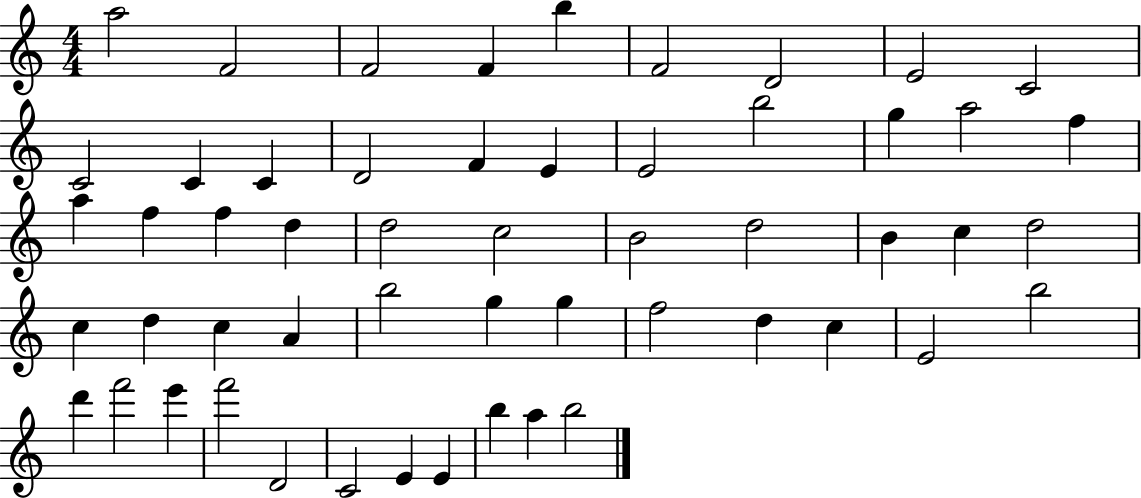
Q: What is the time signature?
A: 4/4